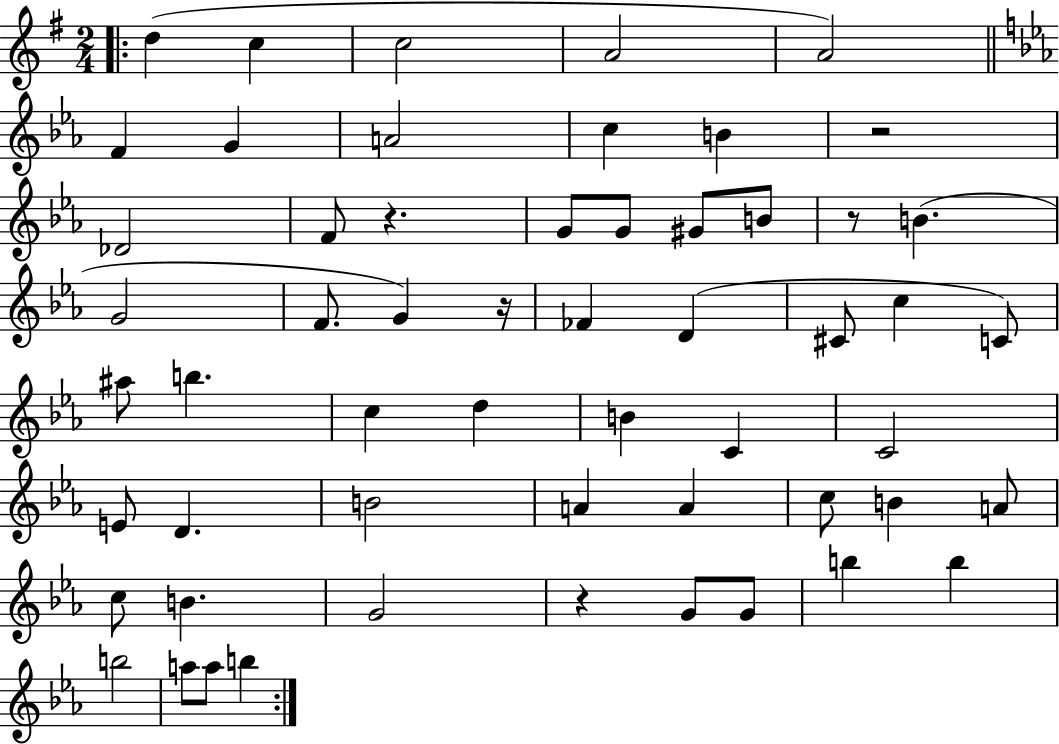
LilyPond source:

{
  \clef treble
  \numericTimeSignature
  \time 2/4
  \key g \major
  \repeat volta 2 { \bar ".|:" d''4( c''4 | c''2 | a'2 | a'2) | \break \bar "||" \break \key c \minor f'4 g'4 | a'2 | c''4 b'4 | r2 | \break des'2 | f'8 r4. | g'8 g'8 gis'8 b'8 | r8 b'4.( | \break g'2 | f'8. g'4) r16 | fes'4 d'4( | cis'8 c''4 c'8) | \break ais''8 b''4. | c''4 d''4 | b'4 c'4 | c'2 | \break e'8 d'4. | b'2 | a'4 a'4 | c''8 b'4 a'8 | \break c''8 b'4. | g'2 | r4 g'8 g'8 | b''4 b''4 | \break b''2 | a''8 a''8 b''4 | }
}